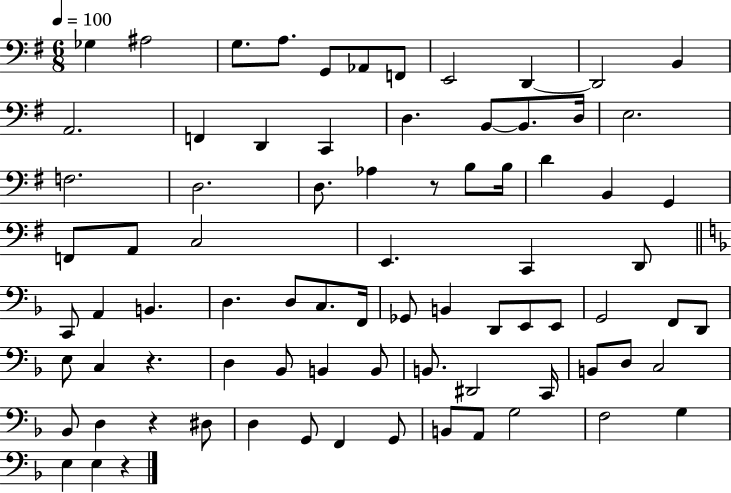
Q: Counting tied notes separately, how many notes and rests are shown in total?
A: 80